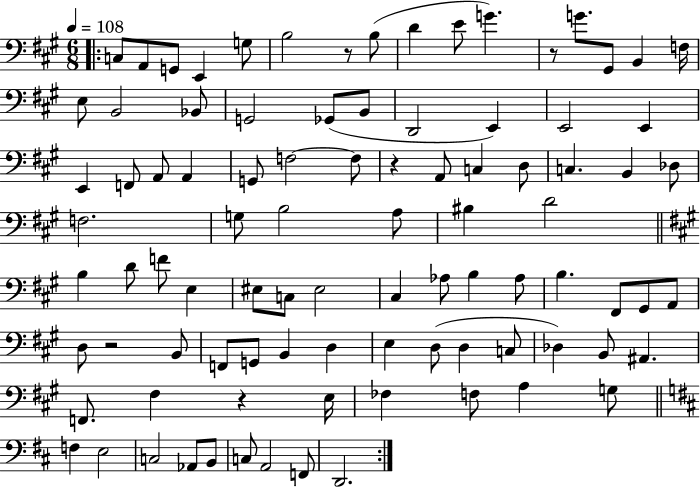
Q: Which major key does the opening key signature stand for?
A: A major